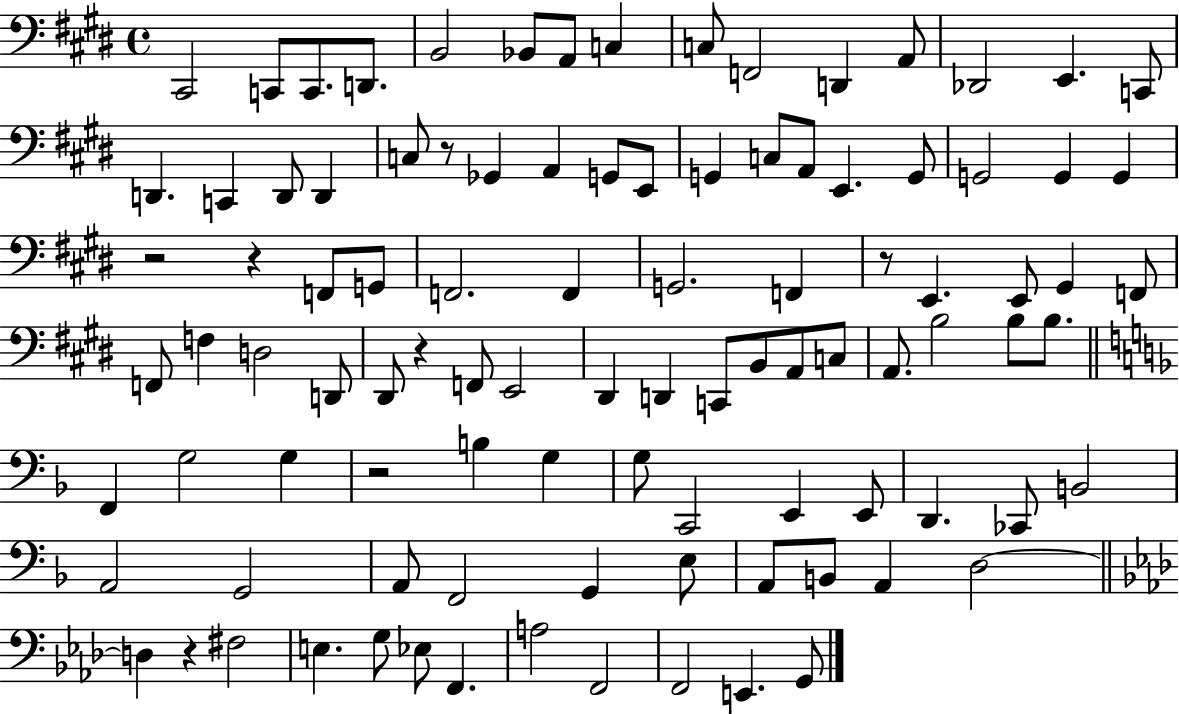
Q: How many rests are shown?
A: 7